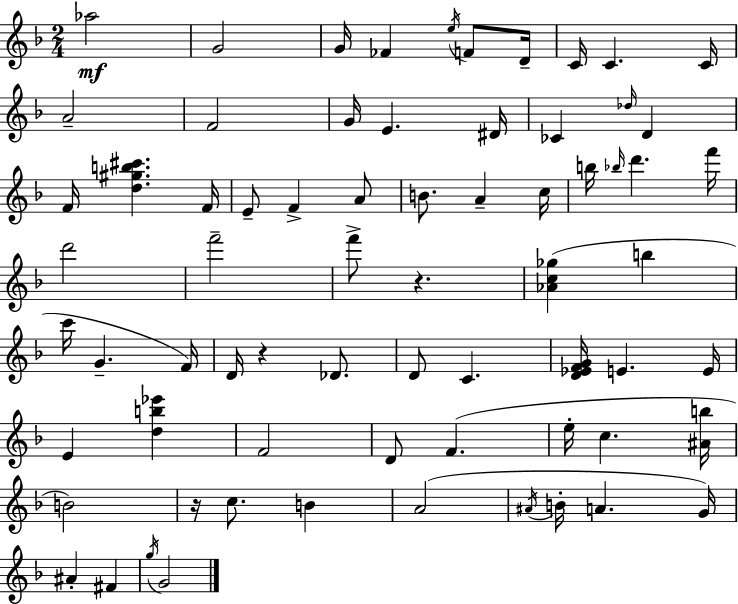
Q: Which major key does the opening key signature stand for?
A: F major